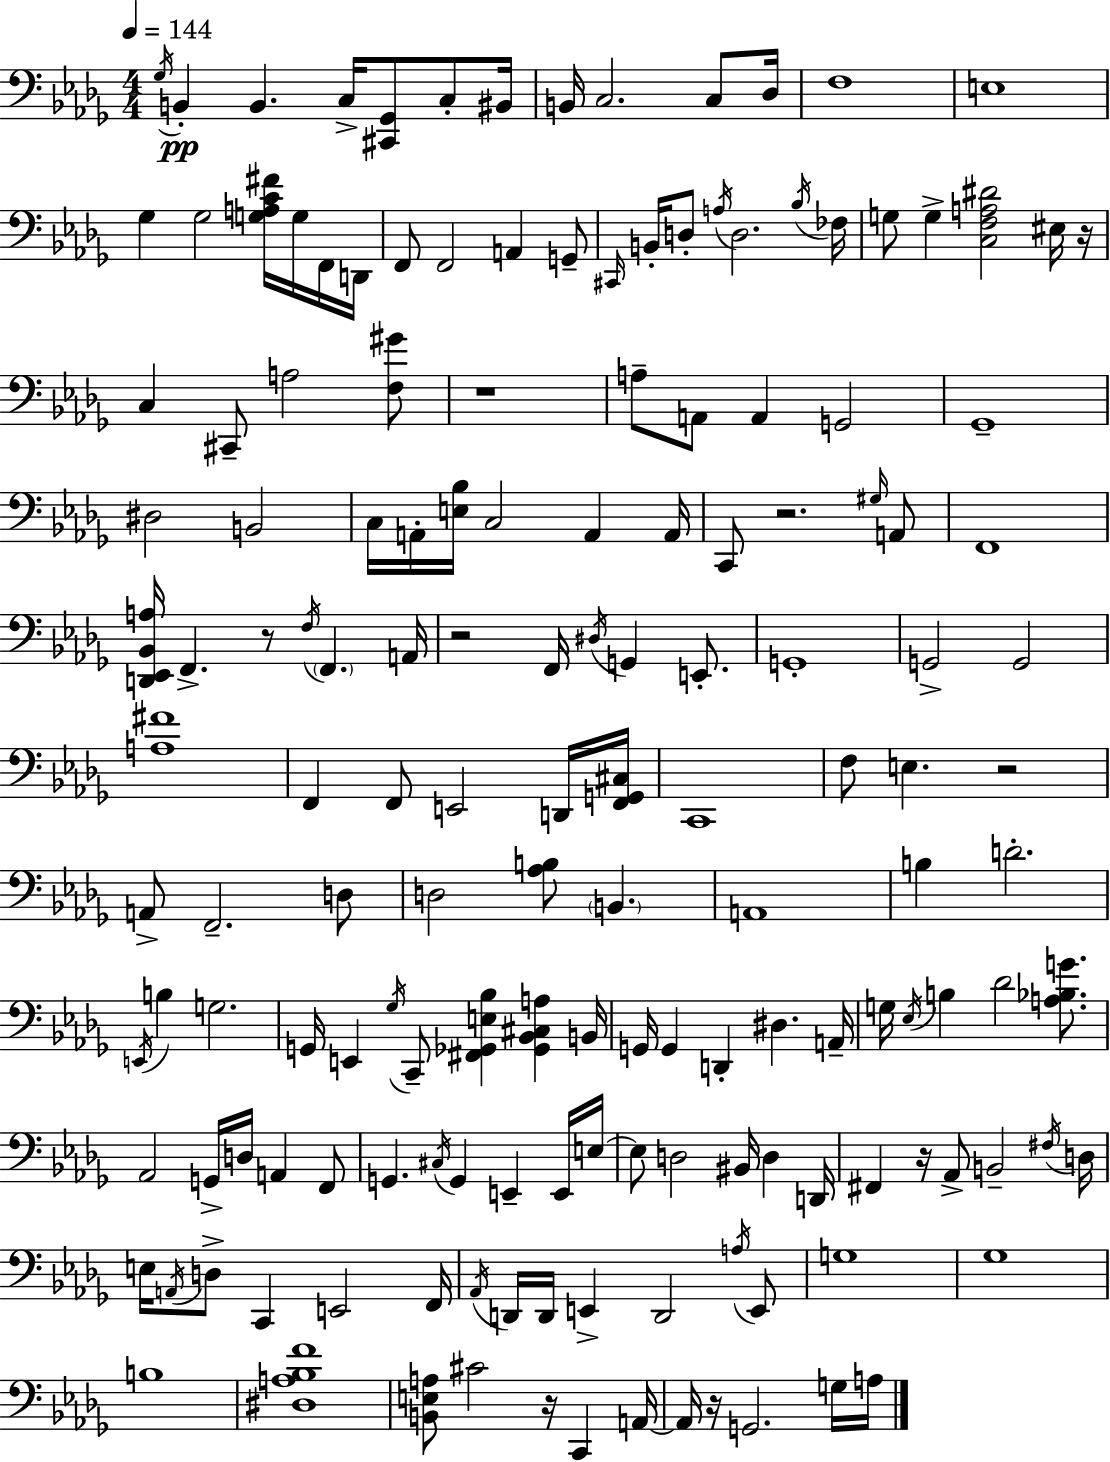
{Gb3/s} B2/q B2/q. C3/s [C#2,Gb2]/e C3/e B#2/s B2/s C3/h. C3/e Db3/s F3/w E3/w Gb3/q Gb3/h [G3,A3,C4,F#4]/s G3/s F2/s D2/s F2/e F2/h A2/q G2/e {C#2/s} B2/s D3/e {A3/s} D3/h. {Bb3/s} Fb3/s G3/e G3/q [C3,F3,A3,D#4]/h E#3/s R/s C3/q C#2/e A3/h [F3,G#4]/e R/w A3/e A2/e A2/q G2/h Gb2/w D#3/h B2/h C3/s A2/s [E3,Bb3]/s C3/h A2/q A2/s C2/e R/h. {G#3/s} A2/e F2/w [D2,Eb2,Bb2,A3]/s F2/q. R/e {F3/s} F2/q. A2/s R/h F2/s {D#3/s} G2/q E2/e. G2/w G2/h G2/h [A3,F#4]/w F2/q F2/e E2/h D2/s [F2,G2,C#3]/s C2/w F3/e E3/q. R/h A2/e F2/h. D3/e D3/h [Ab3,B3]/e B2/q. A2/w B3/q D4/h. {E2/s} B3/q G3/h. G2/s E2/q {Gb3/s} C2/e [F#2,Gb2,E3,Bb3]/q [Gb2,Bb2,C#3,A3]/q B2/s G2/s G2/q D2/q D#3/q. A2/s G3/s {Eb3/s} B3/q Db4/h [A3,Bb3,G4]/e. Ab2/h G2/s D3/s A2/q F2/e G2/q. {C#3/s} G2/q E2/q E2/s E3/s E3/e D3/h B#2/s D3/q D2/s F#2/q R/s Ab2/e B2/h {F#3/s} D3/s E3/s {A2/s} D3/e C2/q E2/h F2/s {Ab2/s} D2/s D2/s E2/q D2/h {A3/s} E2/e G3/w Gb3/w B3/w [D#3,A3,Bb3,F4]/w [B2,E3,A3]/e C#4/h R/s C2/q A2/s A2/s R/s G2/h. G3/s A3/s